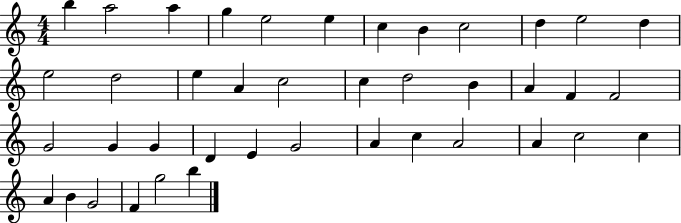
X:1
T:
M:4/4
L:1/8
K:C
b2 a4 a2 | g2 e4 e2 | c2 B2 c4 | d2 e4 d2 |
e4 d4 | e2 A2 c4 | c2 d4 B2 | A2 F2 F4 |
G4 G2 G2 | D2 E2 G4 | A2 c2 A4 | A2 c4 c2 |
A2 B2 G4 | F2 g4 b2 |]